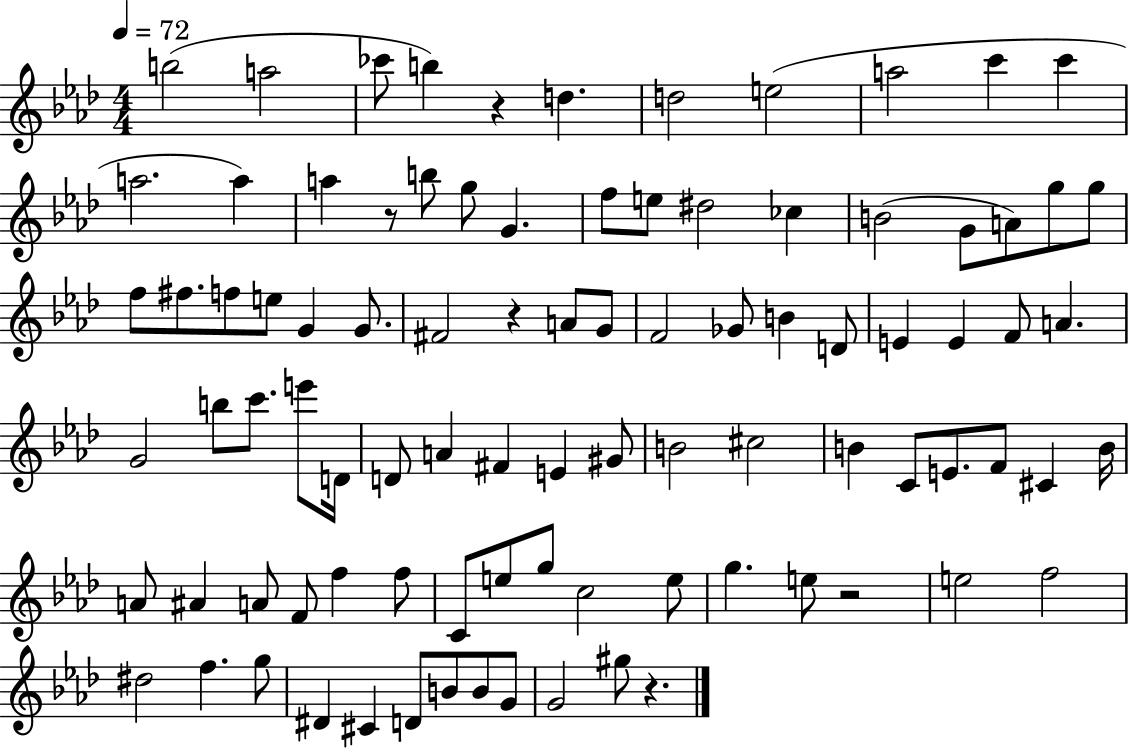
B5/h A5/h Cb6/e B5/q R/q D5/q. D5/h E5/h A5/h C6/q C6/q A5/h. A5/q A5/q R/e B5/e G5/e G4/q. F5/e E5/e D#5/h Cb5/q B4/h G4/e A4/e G5/e G5/e F5/e F#5/e. F5/e E5/e G4/q G4/e. F#4/h R/q A4/e G4/e F4/h Gb4/e B4/q D4/e E4/q E4/q F4/e A4/q. G4/h B5/e C6/e. E6/e D4/s D4/e A4/q F#4/q E4/q G#4/e B4/h C#5/h B4/q C4/e E4/e. F4/e C#4/q B4/s A4/e A#4/q A4/e F4/e F5/q F5/e C4/e E5/e G5/e C5/h E5/e G5/q. E5/e R/h E5/h F5/h D#5/h F5/q. G5/e D#4/q C#4/q D4/e B4/e B4/e G4/e G4/h G#5/e R/q.